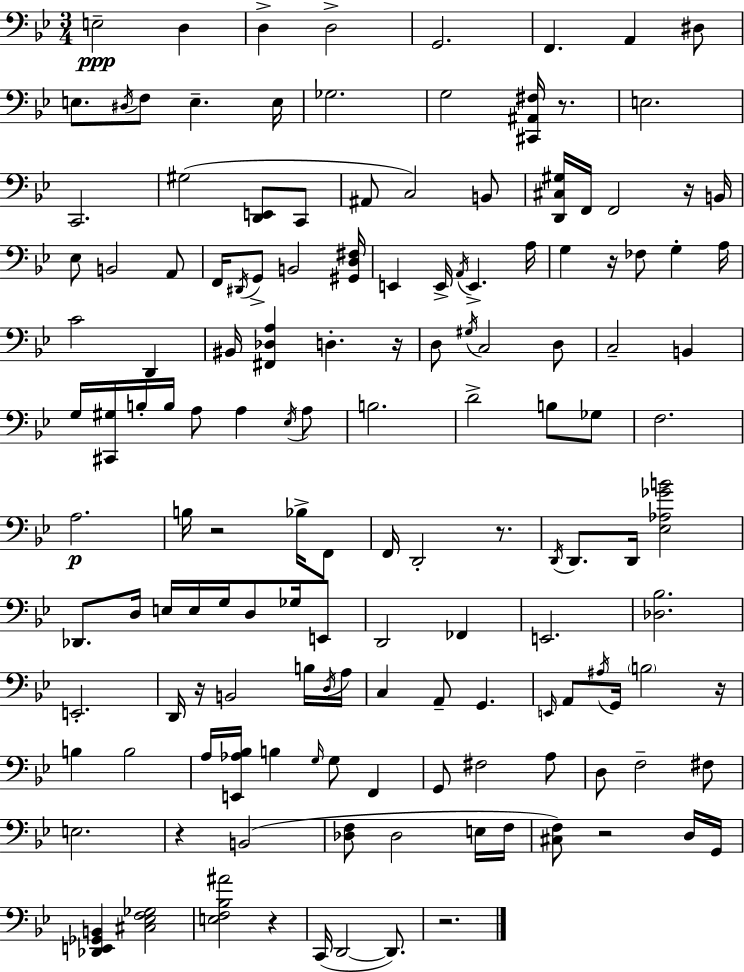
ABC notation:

X:1
T:
M:3/4
L:1/8
K:Gm clef=bass
!ppp!!tenuto!=E,4 D,2 | !accent!D,2 !accent!D,4 | G,,6 | F,,3 A,,2 ^D, |
=E,3/2 {/^D,/2} F, !tenuto!=E,3 =E,/2 | _G,6 | G,4 [^C,,^A,,^F,]/2 z3/2 | =E,6 |
C,,6 | (^G,4 [D,,=E,,] C,, | ^A,, C,4) =B,, | [D,,^C,^G,]/2 F,,/2 F,,4 z/2 =B,,/2 |
E, =B,,4 A,, | F,,/2 {/^D,,/2} !accent!G,, =B,,4 [^G,,=D,^F,]/2 | =E,,2 !accent!=E,,/2 {/A,,/2} !accent!=E,,3 A,/2 | G,2 z/2 _F, .G,2 A,/2 |
C4 D,,2 | ^B,,/2 [^F,,_D,A,]2 .=D,3 z/2 | D, {/^G,/2} C,4 D, | !tenuto!C,4 =B,,2 |
G,/2 [^C,,^G,]/2 .=B,/2 =B,/2 A, A,2 {/E,/2} A, | =B,6 | !accent!D4 =B, _G, | F,6 |
!p!A,6 | =B,/2 z4 !accent!_B,/2 F,, | F,,/2 .D,,4 z3/2 | {/D,,/2} D,,3/2 D,,/2 [E,_A,_G=B]4 |
_D,,3/2 =D,/2 =E,/2 =E,/2 G,/2 =D, _G,/2 =E,, | D,,4 _F,,2 | =E,,6 | [_D,B,]6 |
.=E,,6 | D,,/2 z/2 =B,,4 =B,/2 {/D,/2} A,/2 | C,2 !tenuto!A,, G,,3 | {=E,,/2} A,, {/^A,/2} G,,/2 =B,4 z/2 |
=B,2 =B,4 | A,/2 [=E,,_A,B,]/2 =B,2 {G,/2} G, F,,2 | G,, ^F,4 A, | D, !tenuto!F,4 ^F, |
=E,6 | z2 (=B,,4 | [_D,F,] _D,4 =E,/2 F,/2 | [^C,F,]) z4 D,/2 G,,/2 |
[_D,,=E,,_G,,=B,,]2 [^C,_E,F,_G,]4 | [=E,F,B,^A]4 z2 | (C,,/2 D,,4- D,,3/2) | z6 |]